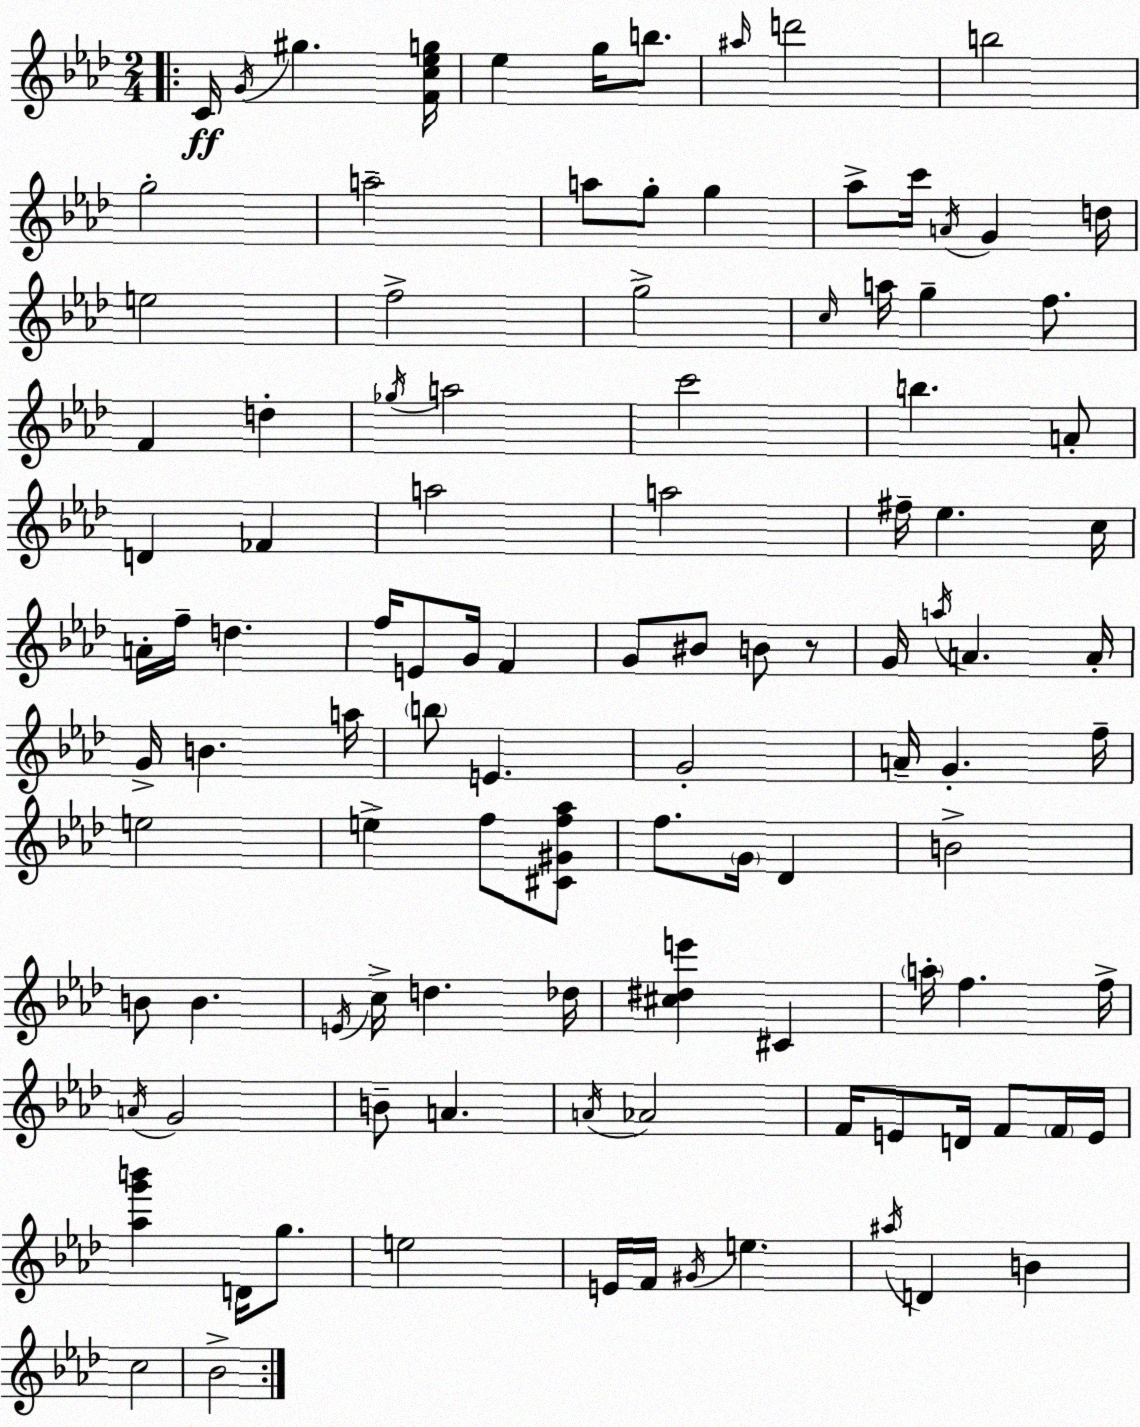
X:1
T:
M:2/4
L:1/8
K:Ab
|: !ff!C/2 {/G/2} ^g3 [Fce=g]/2 | e2 g/2 =b3/2 | {^a/2} =d'4 | =b4 |
.g4 | !tenuto!=a4 | =a .g g2 | !accent!a c'/2 {/=A/2} G2 =d/2 |
=e4 | !accent!f4 | !accent!g4 | {c/2} =a/2 !tenuto!g2 f3/2 |
F2 .=d2 | {/_g/2} =a4 | c'4 | =b3 .=A |
=D2 _F2 | =a4 | =a4 | !tenuto!^f/2 e3 c/2 |
.=A/2 !tenuto!f/2 =d3 | f/2 =E G/2 F2 | G ^B =B z | G/2 {/=a/2} =A3 .=A/2 |
!accent!G/2 =B3 =a/2 | =b =E3 | .G4 | !tenuto!=A/2 .G3 !tenuto!f/2 |
=e4 | !accent!=e2 f [^C^Gfa] | f3/2 G/2 D2 | !accent!=B4 |
=B =B3 | {/=E/2} !accent!c/2 =d3 _d/2 | [^c^d=e']2 ^C2 | .=a/2 f3 !accent!f/2 |
{/=A/2} G4 | !tenuto!=B =A3 | {/=A/2} _A4 | F/2 =E =D/2 F F/2 =E/2 |
[ag'=b']2 =D/2 g3/2 | =e4 | =E/2 F/2 {/^G/2} =e3 | {/^a/2} =D2 =B2 |
c4 | !accent!B4 :|